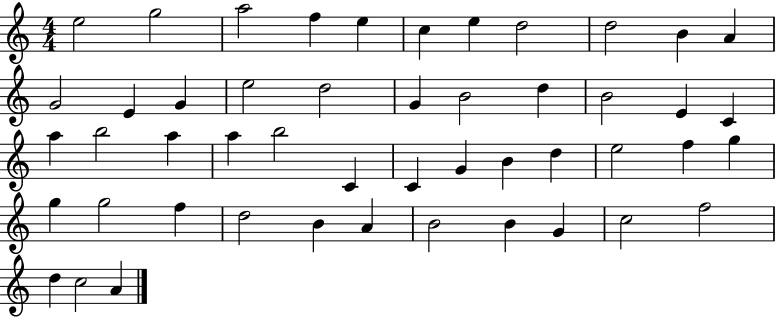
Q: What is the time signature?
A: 4/4